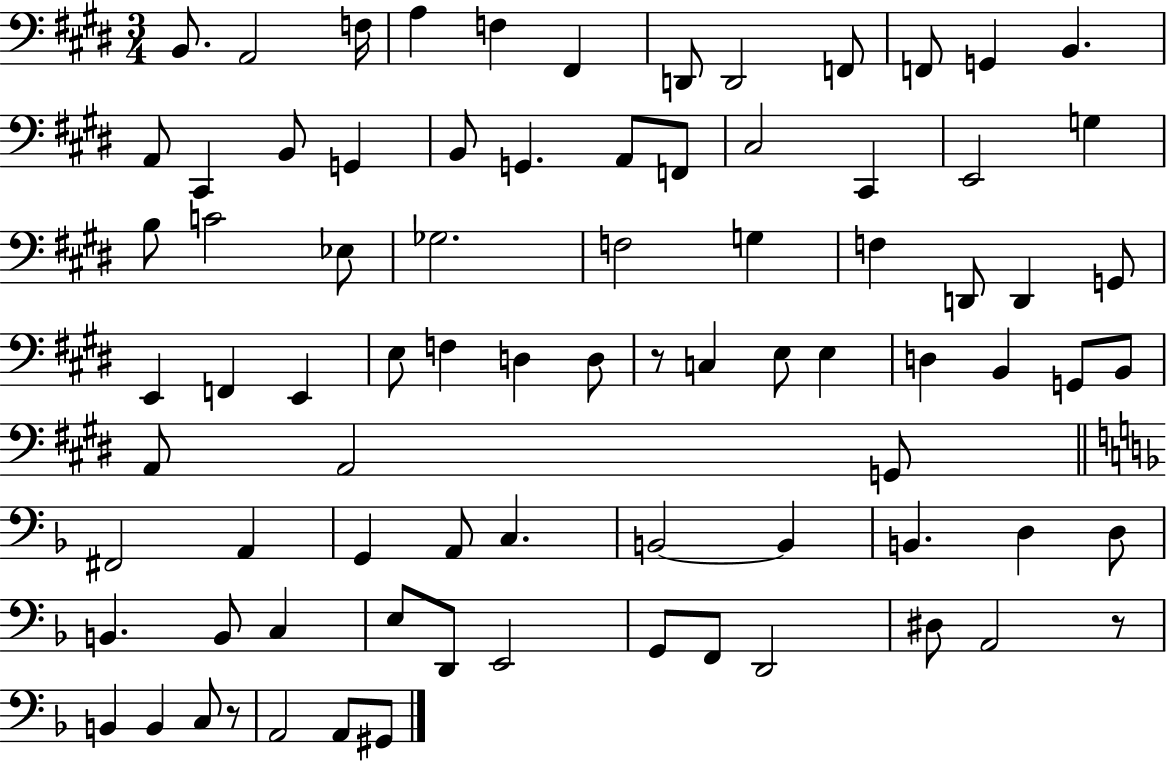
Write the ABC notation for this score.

X:1
T:
M:3/4
L:1/8
K:E clef=bass
B,,3/2 A,,4 =F,/2 | A,2 =F,2 ^F,,2 | =D,, =D,,4 =F,, | =F,, =G,,2 B,,3 |
A,, C,,2 B,, =G,,2 | B,, =G,,3 A,, =F,, | C,4 C,,2 | E,,4 =G,2 |
B, =C4 _E, | _G,6 | =F,4 =G,2 | =F,2 =D,, =D,,2 =G,, |
E,,2 =F,,2 E,,2 | E, =F,2 =D,2 =D, | z =C,2 E, E,2 | =D,2 B,,2 =G,, B,, |
A,, A,,4 =G,, ||
K:Dm clef=bass
^F,,4 A,,2 | G,,2 A,, C,3 | =B,,4- =B,,2 | =B,,3 D,2 D, |
=B,,3 =B,, C,2 | E, D,, E,,4 | G,, F,, D,,4 | ^D, A,,4 z |
=B,,2 =B,,2 C, z | A,,4 A,, ^G,, |]